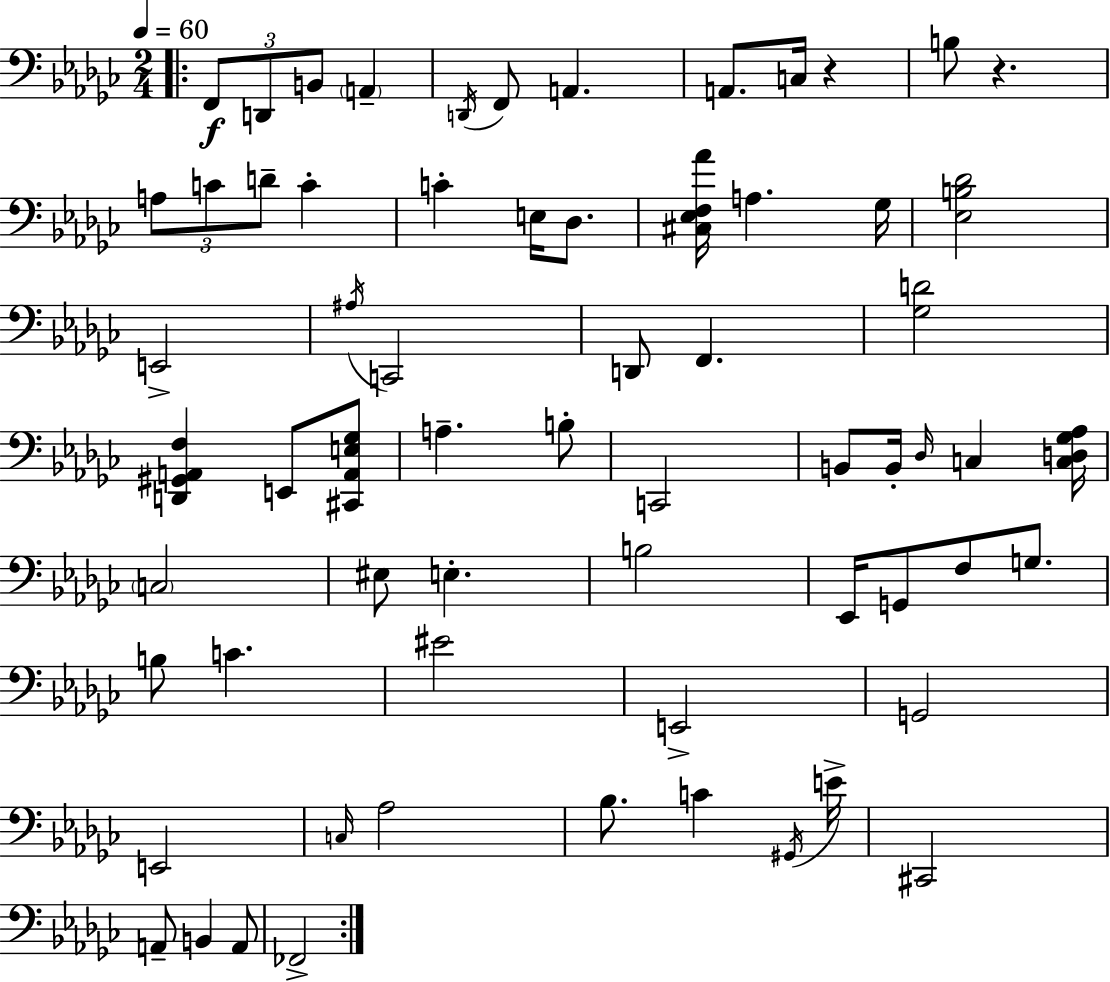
X:1
T:
M:2/4
L:1/8
Q:1/4=60
K:Ebm clef=bass
|: (3!f!F,, =D,, =B,, !tenuto!=A,,2 | {/=D,,/2} F,, =A,,3 | =A,,3/2 =C,/2 z2 | =B, z3 |
(3=A, =C !tenuto!=D .=C2 | .=C2 =E,/2 D,3/2 | [^C,E,F,A]/2 =A,3 G,/2 | [E,=B,D]4 |
!accent!=E,,4 | {/^A,/2} =C,,4 | =D,, F,,3 | [G,=D]4 |
[=D,,^G,,=A,,F,]2 =E,, [^C,,=A,,=E,_G,] | !tenuto!=A,3 .=B, | =C,,4 | =B,, .=B,,/2 {D,/2} =C,2 [=C,=D,G,A,]/2 |
=C,4 | ^E, .=E,3 | =B,4 | E,,/2 =G,, F, =G,3/2 |
=B, =C3 | ^E4 | !accent!=E,,4 | =G,,4 |
=E,,4 | {=C,/2} A,4 | B,3/2 =C2 {/^G,,/2} !accent!=E/2 | ^C,,4 |
!tenuto!=A,, =B,,2 =A,, | !accent!_F,,4 :|